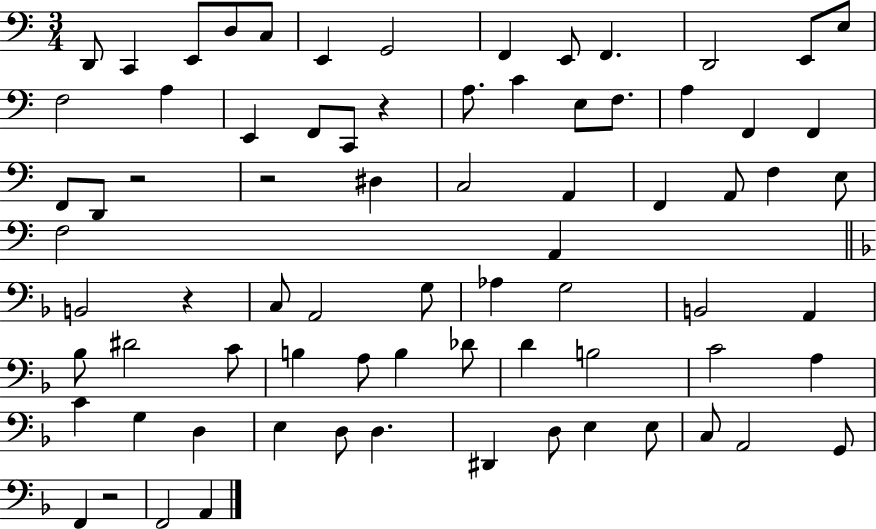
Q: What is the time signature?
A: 3/4